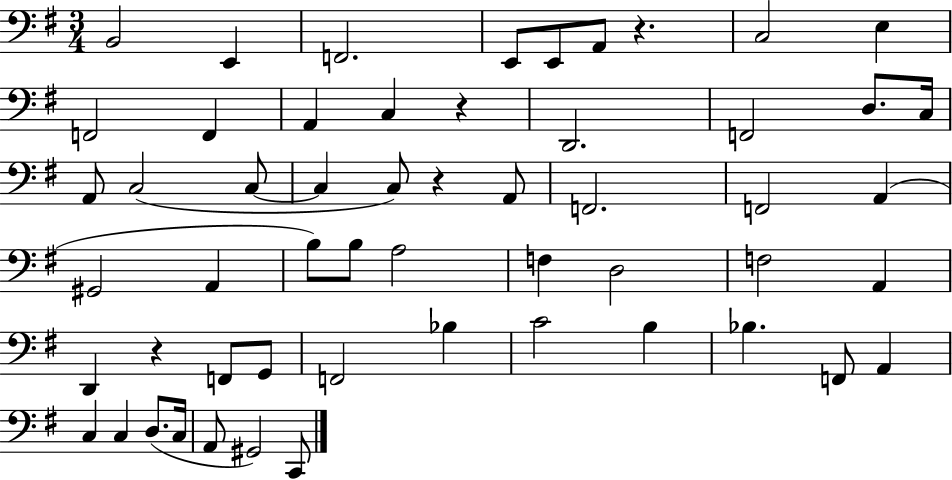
B2/h E2/q F2/h. E2/e E2/e A2/e R/q. C3/h E3/q F2/h F2/q A2/q C3/q R/q D2/h. F2/h D3/e. C3/s A2/e C3/h C3/e C3/q C3/e R/q A2/e F2/h. F2/h A2/q G#2/h A2/q B3/e B3/e A3/h F3/q D3/h F3/h A2/q D2/q R/q F2/e G2/e F2/h Bb3/q C4/h B3/q Bb3/q. F2/e A2/q C3/q C3/q D3/e. C3/s A2/e G#2/h C2/e